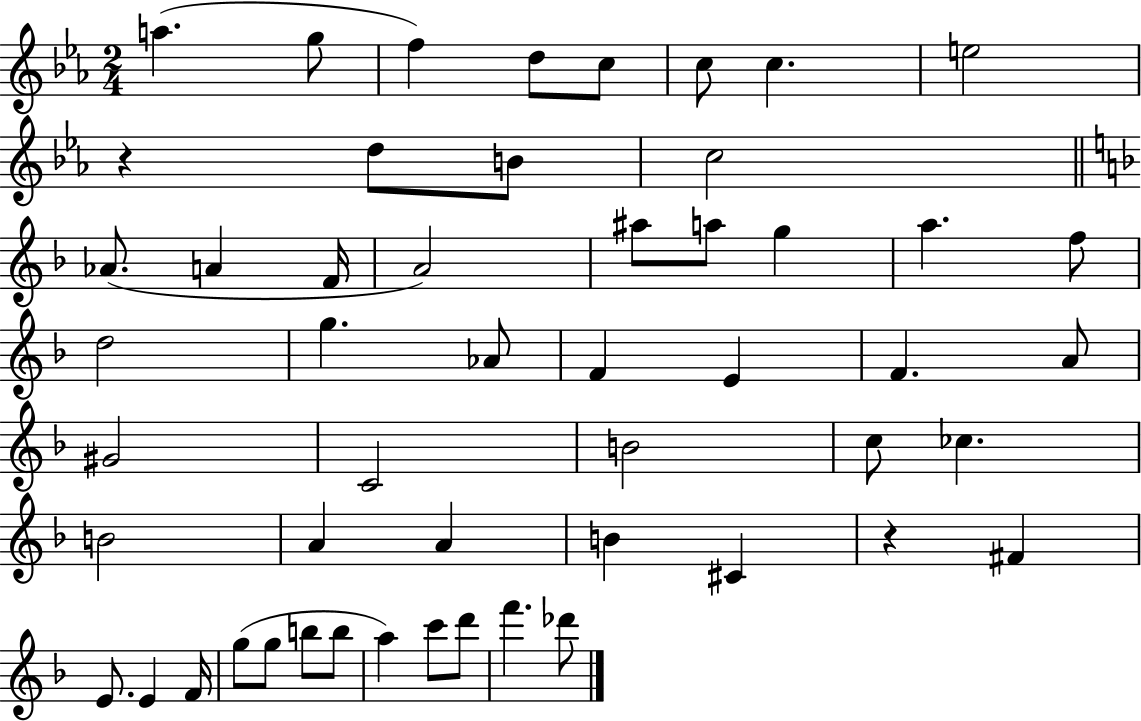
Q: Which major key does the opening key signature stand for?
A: Eb major